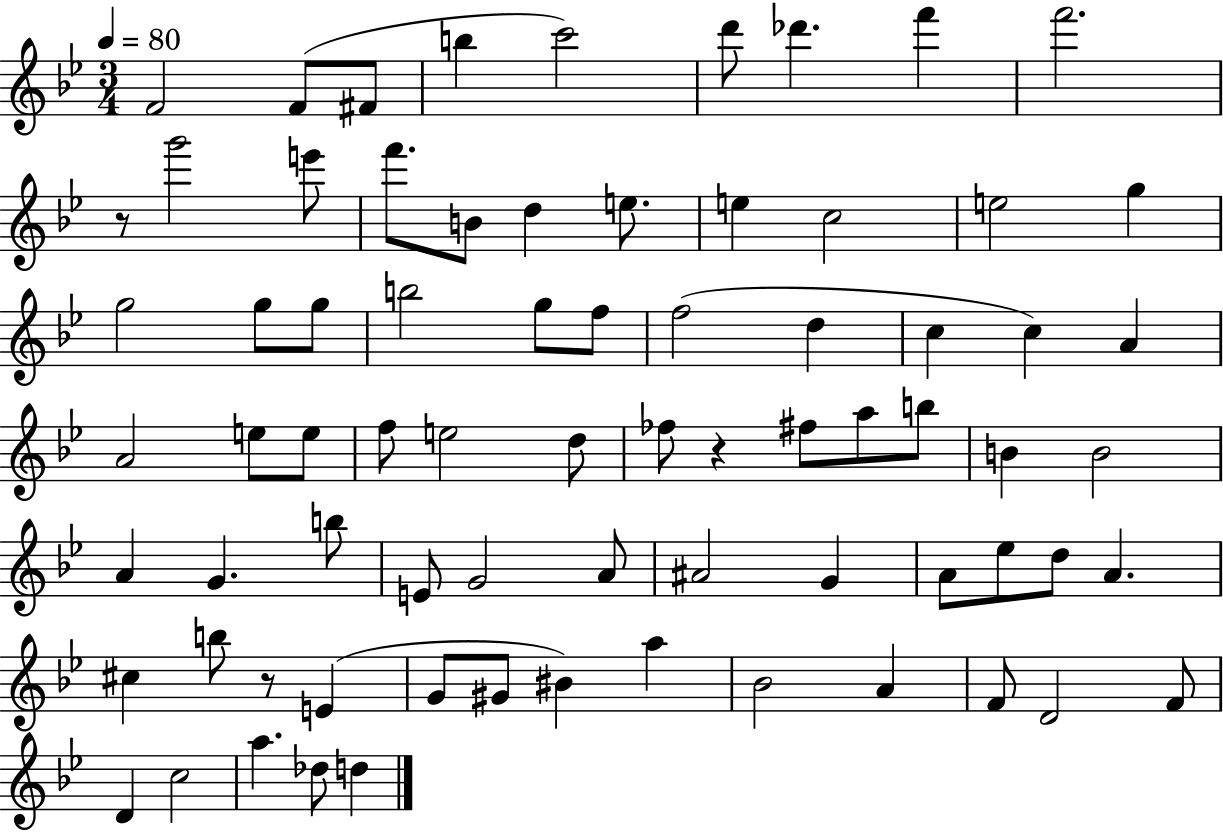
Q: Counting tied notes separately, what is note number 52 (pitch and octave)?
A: Eb5